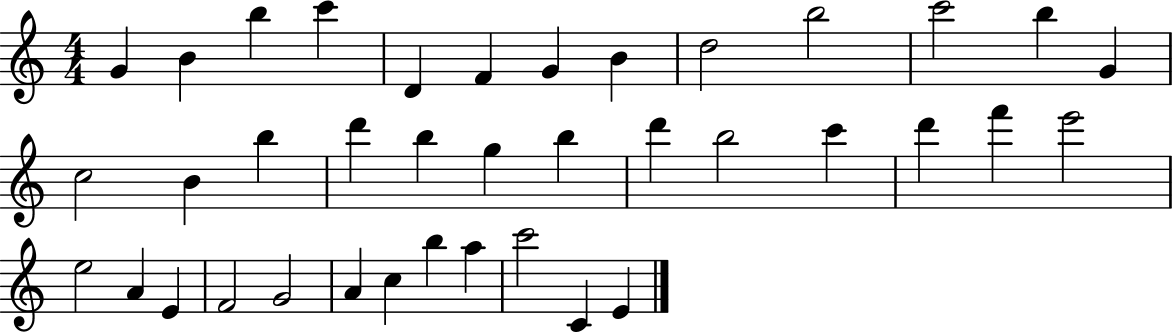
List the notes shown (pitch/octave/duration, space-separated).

G4/q B4/q B5/q C6/q D4/q F4/q G4/q B4/q D5/h B5/h C6/h B5/q G4/q C5/h B4/q B5/q D6/q B5/q G5/q B5/q D6/q B5/h C6/q D6/q F6/q E6/h E5/h A4/q E4/q F4/h G4/h A4/q C5/q B5/q A5/q C6/h C4/q E4/q